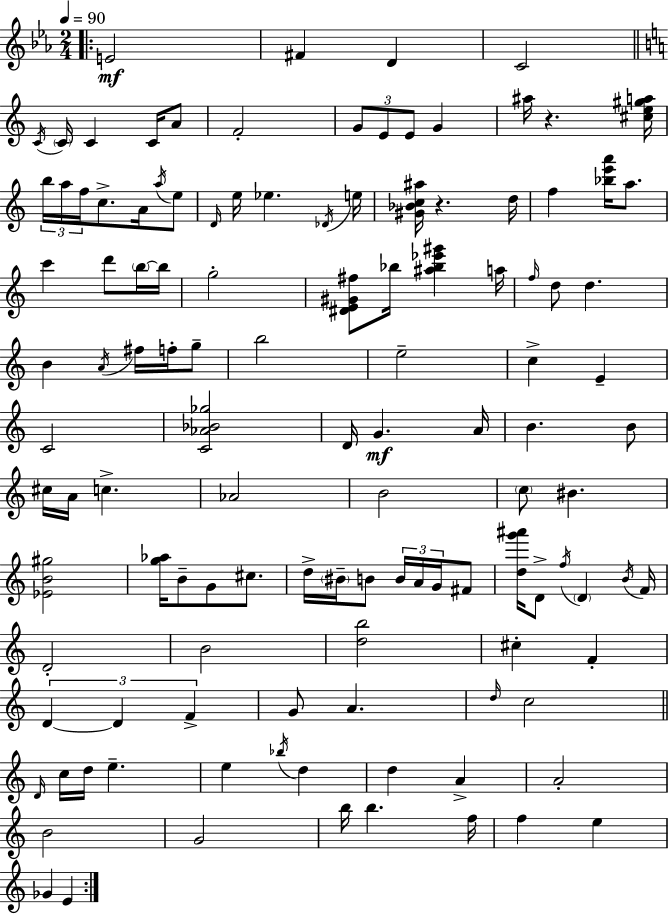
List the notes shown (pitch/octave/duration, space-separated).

E4/h F#4/q D4/q C4/h {C4/s} C4/s C4/q C4/s A4/e F4/h 3(G4/e E4/e E4/e) G4/q A#5/s R/q. [C#5,E5,G#5,A5]/s 3(B5/s A5/s F5/s) C5/e. A4/s {A5/s} E5/e {D4/s} E5/s Eb5/q. {Db4/s} E5/s [G#4,Bb4,C5,A#5]/s R/q. D5/s F5/q [Bb5,E6,A6]/s A5/e. C6/q D6/e B5/s B5/s G5/h [D#4,E4,G#4,F#5]/e Bb5/s [A#5,Bb5,Eb6,G#6]/q A5/s {F5/s} D5/e D5/q. B4/q {A4/s} F#5/s F5/s G5/e B5/h E5/h C5/q E4/q C4/h [C4,Ab4,Bb4,Gb5]/h D4/s G4/q. A4/s B4/q. B4/e C#5/s A4/s C5/q. Ab4/h B4/h C5/e B#4/q. [Eb4,B4,G#5]/h [G5,Ab5]/s B4/e G4/e C#5/e. D5/s B#4/s B4/e 3(B4/s A4/s G4/s) F#4/e [D5,G6,A#6]/s D4/e {F5/s} D4/q {B4/s} F4/s D4/h B4/h [D5,B5]/h C#5/q F4/q 3(D4/q D4/q F4/q) G4/e A4/q. {D5/s} C5/h {D4/s} C5/s D5/s E5/q. E5/q {Bb5/s} D5/q D5/q A4/q A4/h B4/h G4/h B5/s B5/q. F5/s F5/q E5/q Gb4/q E4/q